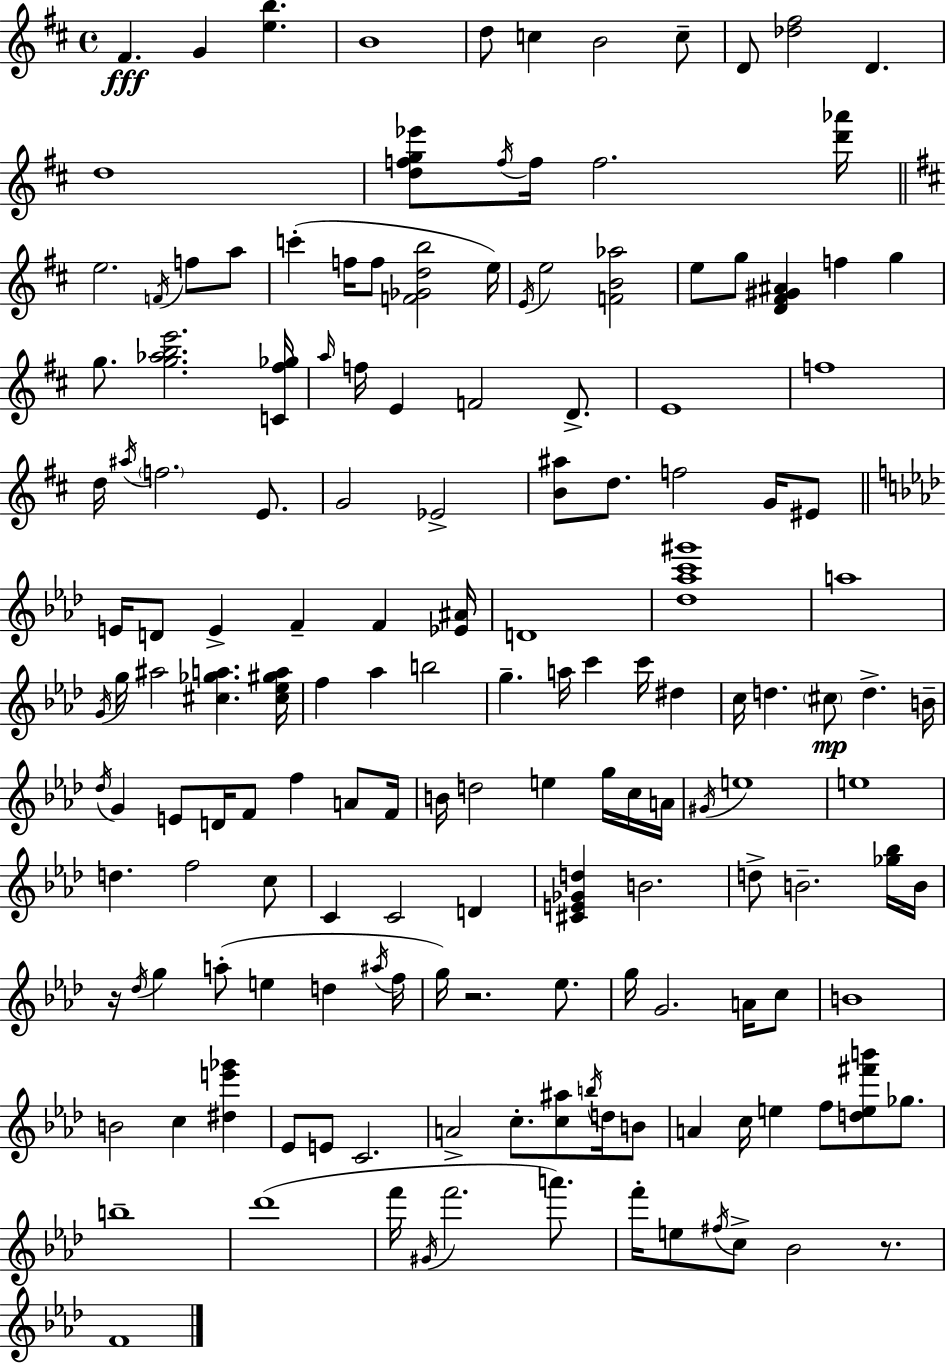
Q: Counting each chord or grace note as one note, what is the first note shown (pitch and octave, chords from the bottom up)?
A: F#4